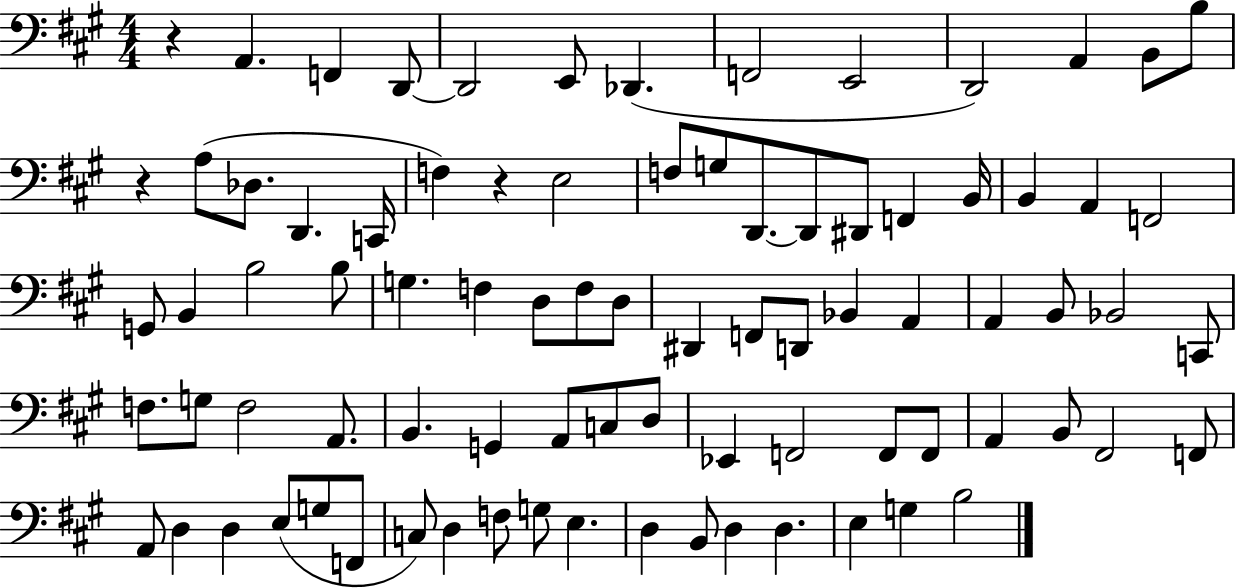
{
  \clef bass
  \numericTimeSignature
  \time 4/4
  \key a \major
  r4 a,4. f,4 d,8~ | d,2 e,8 des,4.( | f,2 e,2 | d,2) a,4 b,8 b8 | \break r4 a8( des8. d,4. c,16 | f4) r4 e2 | f8 g8 d,8.~ d,8 dis,8 f,4 b,16 | b,4 a,4 f,2 | \break g,8 b,4 b2 b8 | g4. f4 d8 f8 d8 | dis,4 f,8 d,8 bes,4 a,4 | a,4 b,8 bes,2 c,8 | \break f8. g8 f2 a,8. | b,4. g,4 a,8 c8 d8 | ees,4 f,2 f,8 f,8 | a,4 b,8 fis,2 f,8 | \break a,8 d4 d4 e8( g8 f,8 | c8) d4 f8 g8 e4. | d4 b,8 d4 d4. | e4 g4 b2 | \break \bar "|."
}